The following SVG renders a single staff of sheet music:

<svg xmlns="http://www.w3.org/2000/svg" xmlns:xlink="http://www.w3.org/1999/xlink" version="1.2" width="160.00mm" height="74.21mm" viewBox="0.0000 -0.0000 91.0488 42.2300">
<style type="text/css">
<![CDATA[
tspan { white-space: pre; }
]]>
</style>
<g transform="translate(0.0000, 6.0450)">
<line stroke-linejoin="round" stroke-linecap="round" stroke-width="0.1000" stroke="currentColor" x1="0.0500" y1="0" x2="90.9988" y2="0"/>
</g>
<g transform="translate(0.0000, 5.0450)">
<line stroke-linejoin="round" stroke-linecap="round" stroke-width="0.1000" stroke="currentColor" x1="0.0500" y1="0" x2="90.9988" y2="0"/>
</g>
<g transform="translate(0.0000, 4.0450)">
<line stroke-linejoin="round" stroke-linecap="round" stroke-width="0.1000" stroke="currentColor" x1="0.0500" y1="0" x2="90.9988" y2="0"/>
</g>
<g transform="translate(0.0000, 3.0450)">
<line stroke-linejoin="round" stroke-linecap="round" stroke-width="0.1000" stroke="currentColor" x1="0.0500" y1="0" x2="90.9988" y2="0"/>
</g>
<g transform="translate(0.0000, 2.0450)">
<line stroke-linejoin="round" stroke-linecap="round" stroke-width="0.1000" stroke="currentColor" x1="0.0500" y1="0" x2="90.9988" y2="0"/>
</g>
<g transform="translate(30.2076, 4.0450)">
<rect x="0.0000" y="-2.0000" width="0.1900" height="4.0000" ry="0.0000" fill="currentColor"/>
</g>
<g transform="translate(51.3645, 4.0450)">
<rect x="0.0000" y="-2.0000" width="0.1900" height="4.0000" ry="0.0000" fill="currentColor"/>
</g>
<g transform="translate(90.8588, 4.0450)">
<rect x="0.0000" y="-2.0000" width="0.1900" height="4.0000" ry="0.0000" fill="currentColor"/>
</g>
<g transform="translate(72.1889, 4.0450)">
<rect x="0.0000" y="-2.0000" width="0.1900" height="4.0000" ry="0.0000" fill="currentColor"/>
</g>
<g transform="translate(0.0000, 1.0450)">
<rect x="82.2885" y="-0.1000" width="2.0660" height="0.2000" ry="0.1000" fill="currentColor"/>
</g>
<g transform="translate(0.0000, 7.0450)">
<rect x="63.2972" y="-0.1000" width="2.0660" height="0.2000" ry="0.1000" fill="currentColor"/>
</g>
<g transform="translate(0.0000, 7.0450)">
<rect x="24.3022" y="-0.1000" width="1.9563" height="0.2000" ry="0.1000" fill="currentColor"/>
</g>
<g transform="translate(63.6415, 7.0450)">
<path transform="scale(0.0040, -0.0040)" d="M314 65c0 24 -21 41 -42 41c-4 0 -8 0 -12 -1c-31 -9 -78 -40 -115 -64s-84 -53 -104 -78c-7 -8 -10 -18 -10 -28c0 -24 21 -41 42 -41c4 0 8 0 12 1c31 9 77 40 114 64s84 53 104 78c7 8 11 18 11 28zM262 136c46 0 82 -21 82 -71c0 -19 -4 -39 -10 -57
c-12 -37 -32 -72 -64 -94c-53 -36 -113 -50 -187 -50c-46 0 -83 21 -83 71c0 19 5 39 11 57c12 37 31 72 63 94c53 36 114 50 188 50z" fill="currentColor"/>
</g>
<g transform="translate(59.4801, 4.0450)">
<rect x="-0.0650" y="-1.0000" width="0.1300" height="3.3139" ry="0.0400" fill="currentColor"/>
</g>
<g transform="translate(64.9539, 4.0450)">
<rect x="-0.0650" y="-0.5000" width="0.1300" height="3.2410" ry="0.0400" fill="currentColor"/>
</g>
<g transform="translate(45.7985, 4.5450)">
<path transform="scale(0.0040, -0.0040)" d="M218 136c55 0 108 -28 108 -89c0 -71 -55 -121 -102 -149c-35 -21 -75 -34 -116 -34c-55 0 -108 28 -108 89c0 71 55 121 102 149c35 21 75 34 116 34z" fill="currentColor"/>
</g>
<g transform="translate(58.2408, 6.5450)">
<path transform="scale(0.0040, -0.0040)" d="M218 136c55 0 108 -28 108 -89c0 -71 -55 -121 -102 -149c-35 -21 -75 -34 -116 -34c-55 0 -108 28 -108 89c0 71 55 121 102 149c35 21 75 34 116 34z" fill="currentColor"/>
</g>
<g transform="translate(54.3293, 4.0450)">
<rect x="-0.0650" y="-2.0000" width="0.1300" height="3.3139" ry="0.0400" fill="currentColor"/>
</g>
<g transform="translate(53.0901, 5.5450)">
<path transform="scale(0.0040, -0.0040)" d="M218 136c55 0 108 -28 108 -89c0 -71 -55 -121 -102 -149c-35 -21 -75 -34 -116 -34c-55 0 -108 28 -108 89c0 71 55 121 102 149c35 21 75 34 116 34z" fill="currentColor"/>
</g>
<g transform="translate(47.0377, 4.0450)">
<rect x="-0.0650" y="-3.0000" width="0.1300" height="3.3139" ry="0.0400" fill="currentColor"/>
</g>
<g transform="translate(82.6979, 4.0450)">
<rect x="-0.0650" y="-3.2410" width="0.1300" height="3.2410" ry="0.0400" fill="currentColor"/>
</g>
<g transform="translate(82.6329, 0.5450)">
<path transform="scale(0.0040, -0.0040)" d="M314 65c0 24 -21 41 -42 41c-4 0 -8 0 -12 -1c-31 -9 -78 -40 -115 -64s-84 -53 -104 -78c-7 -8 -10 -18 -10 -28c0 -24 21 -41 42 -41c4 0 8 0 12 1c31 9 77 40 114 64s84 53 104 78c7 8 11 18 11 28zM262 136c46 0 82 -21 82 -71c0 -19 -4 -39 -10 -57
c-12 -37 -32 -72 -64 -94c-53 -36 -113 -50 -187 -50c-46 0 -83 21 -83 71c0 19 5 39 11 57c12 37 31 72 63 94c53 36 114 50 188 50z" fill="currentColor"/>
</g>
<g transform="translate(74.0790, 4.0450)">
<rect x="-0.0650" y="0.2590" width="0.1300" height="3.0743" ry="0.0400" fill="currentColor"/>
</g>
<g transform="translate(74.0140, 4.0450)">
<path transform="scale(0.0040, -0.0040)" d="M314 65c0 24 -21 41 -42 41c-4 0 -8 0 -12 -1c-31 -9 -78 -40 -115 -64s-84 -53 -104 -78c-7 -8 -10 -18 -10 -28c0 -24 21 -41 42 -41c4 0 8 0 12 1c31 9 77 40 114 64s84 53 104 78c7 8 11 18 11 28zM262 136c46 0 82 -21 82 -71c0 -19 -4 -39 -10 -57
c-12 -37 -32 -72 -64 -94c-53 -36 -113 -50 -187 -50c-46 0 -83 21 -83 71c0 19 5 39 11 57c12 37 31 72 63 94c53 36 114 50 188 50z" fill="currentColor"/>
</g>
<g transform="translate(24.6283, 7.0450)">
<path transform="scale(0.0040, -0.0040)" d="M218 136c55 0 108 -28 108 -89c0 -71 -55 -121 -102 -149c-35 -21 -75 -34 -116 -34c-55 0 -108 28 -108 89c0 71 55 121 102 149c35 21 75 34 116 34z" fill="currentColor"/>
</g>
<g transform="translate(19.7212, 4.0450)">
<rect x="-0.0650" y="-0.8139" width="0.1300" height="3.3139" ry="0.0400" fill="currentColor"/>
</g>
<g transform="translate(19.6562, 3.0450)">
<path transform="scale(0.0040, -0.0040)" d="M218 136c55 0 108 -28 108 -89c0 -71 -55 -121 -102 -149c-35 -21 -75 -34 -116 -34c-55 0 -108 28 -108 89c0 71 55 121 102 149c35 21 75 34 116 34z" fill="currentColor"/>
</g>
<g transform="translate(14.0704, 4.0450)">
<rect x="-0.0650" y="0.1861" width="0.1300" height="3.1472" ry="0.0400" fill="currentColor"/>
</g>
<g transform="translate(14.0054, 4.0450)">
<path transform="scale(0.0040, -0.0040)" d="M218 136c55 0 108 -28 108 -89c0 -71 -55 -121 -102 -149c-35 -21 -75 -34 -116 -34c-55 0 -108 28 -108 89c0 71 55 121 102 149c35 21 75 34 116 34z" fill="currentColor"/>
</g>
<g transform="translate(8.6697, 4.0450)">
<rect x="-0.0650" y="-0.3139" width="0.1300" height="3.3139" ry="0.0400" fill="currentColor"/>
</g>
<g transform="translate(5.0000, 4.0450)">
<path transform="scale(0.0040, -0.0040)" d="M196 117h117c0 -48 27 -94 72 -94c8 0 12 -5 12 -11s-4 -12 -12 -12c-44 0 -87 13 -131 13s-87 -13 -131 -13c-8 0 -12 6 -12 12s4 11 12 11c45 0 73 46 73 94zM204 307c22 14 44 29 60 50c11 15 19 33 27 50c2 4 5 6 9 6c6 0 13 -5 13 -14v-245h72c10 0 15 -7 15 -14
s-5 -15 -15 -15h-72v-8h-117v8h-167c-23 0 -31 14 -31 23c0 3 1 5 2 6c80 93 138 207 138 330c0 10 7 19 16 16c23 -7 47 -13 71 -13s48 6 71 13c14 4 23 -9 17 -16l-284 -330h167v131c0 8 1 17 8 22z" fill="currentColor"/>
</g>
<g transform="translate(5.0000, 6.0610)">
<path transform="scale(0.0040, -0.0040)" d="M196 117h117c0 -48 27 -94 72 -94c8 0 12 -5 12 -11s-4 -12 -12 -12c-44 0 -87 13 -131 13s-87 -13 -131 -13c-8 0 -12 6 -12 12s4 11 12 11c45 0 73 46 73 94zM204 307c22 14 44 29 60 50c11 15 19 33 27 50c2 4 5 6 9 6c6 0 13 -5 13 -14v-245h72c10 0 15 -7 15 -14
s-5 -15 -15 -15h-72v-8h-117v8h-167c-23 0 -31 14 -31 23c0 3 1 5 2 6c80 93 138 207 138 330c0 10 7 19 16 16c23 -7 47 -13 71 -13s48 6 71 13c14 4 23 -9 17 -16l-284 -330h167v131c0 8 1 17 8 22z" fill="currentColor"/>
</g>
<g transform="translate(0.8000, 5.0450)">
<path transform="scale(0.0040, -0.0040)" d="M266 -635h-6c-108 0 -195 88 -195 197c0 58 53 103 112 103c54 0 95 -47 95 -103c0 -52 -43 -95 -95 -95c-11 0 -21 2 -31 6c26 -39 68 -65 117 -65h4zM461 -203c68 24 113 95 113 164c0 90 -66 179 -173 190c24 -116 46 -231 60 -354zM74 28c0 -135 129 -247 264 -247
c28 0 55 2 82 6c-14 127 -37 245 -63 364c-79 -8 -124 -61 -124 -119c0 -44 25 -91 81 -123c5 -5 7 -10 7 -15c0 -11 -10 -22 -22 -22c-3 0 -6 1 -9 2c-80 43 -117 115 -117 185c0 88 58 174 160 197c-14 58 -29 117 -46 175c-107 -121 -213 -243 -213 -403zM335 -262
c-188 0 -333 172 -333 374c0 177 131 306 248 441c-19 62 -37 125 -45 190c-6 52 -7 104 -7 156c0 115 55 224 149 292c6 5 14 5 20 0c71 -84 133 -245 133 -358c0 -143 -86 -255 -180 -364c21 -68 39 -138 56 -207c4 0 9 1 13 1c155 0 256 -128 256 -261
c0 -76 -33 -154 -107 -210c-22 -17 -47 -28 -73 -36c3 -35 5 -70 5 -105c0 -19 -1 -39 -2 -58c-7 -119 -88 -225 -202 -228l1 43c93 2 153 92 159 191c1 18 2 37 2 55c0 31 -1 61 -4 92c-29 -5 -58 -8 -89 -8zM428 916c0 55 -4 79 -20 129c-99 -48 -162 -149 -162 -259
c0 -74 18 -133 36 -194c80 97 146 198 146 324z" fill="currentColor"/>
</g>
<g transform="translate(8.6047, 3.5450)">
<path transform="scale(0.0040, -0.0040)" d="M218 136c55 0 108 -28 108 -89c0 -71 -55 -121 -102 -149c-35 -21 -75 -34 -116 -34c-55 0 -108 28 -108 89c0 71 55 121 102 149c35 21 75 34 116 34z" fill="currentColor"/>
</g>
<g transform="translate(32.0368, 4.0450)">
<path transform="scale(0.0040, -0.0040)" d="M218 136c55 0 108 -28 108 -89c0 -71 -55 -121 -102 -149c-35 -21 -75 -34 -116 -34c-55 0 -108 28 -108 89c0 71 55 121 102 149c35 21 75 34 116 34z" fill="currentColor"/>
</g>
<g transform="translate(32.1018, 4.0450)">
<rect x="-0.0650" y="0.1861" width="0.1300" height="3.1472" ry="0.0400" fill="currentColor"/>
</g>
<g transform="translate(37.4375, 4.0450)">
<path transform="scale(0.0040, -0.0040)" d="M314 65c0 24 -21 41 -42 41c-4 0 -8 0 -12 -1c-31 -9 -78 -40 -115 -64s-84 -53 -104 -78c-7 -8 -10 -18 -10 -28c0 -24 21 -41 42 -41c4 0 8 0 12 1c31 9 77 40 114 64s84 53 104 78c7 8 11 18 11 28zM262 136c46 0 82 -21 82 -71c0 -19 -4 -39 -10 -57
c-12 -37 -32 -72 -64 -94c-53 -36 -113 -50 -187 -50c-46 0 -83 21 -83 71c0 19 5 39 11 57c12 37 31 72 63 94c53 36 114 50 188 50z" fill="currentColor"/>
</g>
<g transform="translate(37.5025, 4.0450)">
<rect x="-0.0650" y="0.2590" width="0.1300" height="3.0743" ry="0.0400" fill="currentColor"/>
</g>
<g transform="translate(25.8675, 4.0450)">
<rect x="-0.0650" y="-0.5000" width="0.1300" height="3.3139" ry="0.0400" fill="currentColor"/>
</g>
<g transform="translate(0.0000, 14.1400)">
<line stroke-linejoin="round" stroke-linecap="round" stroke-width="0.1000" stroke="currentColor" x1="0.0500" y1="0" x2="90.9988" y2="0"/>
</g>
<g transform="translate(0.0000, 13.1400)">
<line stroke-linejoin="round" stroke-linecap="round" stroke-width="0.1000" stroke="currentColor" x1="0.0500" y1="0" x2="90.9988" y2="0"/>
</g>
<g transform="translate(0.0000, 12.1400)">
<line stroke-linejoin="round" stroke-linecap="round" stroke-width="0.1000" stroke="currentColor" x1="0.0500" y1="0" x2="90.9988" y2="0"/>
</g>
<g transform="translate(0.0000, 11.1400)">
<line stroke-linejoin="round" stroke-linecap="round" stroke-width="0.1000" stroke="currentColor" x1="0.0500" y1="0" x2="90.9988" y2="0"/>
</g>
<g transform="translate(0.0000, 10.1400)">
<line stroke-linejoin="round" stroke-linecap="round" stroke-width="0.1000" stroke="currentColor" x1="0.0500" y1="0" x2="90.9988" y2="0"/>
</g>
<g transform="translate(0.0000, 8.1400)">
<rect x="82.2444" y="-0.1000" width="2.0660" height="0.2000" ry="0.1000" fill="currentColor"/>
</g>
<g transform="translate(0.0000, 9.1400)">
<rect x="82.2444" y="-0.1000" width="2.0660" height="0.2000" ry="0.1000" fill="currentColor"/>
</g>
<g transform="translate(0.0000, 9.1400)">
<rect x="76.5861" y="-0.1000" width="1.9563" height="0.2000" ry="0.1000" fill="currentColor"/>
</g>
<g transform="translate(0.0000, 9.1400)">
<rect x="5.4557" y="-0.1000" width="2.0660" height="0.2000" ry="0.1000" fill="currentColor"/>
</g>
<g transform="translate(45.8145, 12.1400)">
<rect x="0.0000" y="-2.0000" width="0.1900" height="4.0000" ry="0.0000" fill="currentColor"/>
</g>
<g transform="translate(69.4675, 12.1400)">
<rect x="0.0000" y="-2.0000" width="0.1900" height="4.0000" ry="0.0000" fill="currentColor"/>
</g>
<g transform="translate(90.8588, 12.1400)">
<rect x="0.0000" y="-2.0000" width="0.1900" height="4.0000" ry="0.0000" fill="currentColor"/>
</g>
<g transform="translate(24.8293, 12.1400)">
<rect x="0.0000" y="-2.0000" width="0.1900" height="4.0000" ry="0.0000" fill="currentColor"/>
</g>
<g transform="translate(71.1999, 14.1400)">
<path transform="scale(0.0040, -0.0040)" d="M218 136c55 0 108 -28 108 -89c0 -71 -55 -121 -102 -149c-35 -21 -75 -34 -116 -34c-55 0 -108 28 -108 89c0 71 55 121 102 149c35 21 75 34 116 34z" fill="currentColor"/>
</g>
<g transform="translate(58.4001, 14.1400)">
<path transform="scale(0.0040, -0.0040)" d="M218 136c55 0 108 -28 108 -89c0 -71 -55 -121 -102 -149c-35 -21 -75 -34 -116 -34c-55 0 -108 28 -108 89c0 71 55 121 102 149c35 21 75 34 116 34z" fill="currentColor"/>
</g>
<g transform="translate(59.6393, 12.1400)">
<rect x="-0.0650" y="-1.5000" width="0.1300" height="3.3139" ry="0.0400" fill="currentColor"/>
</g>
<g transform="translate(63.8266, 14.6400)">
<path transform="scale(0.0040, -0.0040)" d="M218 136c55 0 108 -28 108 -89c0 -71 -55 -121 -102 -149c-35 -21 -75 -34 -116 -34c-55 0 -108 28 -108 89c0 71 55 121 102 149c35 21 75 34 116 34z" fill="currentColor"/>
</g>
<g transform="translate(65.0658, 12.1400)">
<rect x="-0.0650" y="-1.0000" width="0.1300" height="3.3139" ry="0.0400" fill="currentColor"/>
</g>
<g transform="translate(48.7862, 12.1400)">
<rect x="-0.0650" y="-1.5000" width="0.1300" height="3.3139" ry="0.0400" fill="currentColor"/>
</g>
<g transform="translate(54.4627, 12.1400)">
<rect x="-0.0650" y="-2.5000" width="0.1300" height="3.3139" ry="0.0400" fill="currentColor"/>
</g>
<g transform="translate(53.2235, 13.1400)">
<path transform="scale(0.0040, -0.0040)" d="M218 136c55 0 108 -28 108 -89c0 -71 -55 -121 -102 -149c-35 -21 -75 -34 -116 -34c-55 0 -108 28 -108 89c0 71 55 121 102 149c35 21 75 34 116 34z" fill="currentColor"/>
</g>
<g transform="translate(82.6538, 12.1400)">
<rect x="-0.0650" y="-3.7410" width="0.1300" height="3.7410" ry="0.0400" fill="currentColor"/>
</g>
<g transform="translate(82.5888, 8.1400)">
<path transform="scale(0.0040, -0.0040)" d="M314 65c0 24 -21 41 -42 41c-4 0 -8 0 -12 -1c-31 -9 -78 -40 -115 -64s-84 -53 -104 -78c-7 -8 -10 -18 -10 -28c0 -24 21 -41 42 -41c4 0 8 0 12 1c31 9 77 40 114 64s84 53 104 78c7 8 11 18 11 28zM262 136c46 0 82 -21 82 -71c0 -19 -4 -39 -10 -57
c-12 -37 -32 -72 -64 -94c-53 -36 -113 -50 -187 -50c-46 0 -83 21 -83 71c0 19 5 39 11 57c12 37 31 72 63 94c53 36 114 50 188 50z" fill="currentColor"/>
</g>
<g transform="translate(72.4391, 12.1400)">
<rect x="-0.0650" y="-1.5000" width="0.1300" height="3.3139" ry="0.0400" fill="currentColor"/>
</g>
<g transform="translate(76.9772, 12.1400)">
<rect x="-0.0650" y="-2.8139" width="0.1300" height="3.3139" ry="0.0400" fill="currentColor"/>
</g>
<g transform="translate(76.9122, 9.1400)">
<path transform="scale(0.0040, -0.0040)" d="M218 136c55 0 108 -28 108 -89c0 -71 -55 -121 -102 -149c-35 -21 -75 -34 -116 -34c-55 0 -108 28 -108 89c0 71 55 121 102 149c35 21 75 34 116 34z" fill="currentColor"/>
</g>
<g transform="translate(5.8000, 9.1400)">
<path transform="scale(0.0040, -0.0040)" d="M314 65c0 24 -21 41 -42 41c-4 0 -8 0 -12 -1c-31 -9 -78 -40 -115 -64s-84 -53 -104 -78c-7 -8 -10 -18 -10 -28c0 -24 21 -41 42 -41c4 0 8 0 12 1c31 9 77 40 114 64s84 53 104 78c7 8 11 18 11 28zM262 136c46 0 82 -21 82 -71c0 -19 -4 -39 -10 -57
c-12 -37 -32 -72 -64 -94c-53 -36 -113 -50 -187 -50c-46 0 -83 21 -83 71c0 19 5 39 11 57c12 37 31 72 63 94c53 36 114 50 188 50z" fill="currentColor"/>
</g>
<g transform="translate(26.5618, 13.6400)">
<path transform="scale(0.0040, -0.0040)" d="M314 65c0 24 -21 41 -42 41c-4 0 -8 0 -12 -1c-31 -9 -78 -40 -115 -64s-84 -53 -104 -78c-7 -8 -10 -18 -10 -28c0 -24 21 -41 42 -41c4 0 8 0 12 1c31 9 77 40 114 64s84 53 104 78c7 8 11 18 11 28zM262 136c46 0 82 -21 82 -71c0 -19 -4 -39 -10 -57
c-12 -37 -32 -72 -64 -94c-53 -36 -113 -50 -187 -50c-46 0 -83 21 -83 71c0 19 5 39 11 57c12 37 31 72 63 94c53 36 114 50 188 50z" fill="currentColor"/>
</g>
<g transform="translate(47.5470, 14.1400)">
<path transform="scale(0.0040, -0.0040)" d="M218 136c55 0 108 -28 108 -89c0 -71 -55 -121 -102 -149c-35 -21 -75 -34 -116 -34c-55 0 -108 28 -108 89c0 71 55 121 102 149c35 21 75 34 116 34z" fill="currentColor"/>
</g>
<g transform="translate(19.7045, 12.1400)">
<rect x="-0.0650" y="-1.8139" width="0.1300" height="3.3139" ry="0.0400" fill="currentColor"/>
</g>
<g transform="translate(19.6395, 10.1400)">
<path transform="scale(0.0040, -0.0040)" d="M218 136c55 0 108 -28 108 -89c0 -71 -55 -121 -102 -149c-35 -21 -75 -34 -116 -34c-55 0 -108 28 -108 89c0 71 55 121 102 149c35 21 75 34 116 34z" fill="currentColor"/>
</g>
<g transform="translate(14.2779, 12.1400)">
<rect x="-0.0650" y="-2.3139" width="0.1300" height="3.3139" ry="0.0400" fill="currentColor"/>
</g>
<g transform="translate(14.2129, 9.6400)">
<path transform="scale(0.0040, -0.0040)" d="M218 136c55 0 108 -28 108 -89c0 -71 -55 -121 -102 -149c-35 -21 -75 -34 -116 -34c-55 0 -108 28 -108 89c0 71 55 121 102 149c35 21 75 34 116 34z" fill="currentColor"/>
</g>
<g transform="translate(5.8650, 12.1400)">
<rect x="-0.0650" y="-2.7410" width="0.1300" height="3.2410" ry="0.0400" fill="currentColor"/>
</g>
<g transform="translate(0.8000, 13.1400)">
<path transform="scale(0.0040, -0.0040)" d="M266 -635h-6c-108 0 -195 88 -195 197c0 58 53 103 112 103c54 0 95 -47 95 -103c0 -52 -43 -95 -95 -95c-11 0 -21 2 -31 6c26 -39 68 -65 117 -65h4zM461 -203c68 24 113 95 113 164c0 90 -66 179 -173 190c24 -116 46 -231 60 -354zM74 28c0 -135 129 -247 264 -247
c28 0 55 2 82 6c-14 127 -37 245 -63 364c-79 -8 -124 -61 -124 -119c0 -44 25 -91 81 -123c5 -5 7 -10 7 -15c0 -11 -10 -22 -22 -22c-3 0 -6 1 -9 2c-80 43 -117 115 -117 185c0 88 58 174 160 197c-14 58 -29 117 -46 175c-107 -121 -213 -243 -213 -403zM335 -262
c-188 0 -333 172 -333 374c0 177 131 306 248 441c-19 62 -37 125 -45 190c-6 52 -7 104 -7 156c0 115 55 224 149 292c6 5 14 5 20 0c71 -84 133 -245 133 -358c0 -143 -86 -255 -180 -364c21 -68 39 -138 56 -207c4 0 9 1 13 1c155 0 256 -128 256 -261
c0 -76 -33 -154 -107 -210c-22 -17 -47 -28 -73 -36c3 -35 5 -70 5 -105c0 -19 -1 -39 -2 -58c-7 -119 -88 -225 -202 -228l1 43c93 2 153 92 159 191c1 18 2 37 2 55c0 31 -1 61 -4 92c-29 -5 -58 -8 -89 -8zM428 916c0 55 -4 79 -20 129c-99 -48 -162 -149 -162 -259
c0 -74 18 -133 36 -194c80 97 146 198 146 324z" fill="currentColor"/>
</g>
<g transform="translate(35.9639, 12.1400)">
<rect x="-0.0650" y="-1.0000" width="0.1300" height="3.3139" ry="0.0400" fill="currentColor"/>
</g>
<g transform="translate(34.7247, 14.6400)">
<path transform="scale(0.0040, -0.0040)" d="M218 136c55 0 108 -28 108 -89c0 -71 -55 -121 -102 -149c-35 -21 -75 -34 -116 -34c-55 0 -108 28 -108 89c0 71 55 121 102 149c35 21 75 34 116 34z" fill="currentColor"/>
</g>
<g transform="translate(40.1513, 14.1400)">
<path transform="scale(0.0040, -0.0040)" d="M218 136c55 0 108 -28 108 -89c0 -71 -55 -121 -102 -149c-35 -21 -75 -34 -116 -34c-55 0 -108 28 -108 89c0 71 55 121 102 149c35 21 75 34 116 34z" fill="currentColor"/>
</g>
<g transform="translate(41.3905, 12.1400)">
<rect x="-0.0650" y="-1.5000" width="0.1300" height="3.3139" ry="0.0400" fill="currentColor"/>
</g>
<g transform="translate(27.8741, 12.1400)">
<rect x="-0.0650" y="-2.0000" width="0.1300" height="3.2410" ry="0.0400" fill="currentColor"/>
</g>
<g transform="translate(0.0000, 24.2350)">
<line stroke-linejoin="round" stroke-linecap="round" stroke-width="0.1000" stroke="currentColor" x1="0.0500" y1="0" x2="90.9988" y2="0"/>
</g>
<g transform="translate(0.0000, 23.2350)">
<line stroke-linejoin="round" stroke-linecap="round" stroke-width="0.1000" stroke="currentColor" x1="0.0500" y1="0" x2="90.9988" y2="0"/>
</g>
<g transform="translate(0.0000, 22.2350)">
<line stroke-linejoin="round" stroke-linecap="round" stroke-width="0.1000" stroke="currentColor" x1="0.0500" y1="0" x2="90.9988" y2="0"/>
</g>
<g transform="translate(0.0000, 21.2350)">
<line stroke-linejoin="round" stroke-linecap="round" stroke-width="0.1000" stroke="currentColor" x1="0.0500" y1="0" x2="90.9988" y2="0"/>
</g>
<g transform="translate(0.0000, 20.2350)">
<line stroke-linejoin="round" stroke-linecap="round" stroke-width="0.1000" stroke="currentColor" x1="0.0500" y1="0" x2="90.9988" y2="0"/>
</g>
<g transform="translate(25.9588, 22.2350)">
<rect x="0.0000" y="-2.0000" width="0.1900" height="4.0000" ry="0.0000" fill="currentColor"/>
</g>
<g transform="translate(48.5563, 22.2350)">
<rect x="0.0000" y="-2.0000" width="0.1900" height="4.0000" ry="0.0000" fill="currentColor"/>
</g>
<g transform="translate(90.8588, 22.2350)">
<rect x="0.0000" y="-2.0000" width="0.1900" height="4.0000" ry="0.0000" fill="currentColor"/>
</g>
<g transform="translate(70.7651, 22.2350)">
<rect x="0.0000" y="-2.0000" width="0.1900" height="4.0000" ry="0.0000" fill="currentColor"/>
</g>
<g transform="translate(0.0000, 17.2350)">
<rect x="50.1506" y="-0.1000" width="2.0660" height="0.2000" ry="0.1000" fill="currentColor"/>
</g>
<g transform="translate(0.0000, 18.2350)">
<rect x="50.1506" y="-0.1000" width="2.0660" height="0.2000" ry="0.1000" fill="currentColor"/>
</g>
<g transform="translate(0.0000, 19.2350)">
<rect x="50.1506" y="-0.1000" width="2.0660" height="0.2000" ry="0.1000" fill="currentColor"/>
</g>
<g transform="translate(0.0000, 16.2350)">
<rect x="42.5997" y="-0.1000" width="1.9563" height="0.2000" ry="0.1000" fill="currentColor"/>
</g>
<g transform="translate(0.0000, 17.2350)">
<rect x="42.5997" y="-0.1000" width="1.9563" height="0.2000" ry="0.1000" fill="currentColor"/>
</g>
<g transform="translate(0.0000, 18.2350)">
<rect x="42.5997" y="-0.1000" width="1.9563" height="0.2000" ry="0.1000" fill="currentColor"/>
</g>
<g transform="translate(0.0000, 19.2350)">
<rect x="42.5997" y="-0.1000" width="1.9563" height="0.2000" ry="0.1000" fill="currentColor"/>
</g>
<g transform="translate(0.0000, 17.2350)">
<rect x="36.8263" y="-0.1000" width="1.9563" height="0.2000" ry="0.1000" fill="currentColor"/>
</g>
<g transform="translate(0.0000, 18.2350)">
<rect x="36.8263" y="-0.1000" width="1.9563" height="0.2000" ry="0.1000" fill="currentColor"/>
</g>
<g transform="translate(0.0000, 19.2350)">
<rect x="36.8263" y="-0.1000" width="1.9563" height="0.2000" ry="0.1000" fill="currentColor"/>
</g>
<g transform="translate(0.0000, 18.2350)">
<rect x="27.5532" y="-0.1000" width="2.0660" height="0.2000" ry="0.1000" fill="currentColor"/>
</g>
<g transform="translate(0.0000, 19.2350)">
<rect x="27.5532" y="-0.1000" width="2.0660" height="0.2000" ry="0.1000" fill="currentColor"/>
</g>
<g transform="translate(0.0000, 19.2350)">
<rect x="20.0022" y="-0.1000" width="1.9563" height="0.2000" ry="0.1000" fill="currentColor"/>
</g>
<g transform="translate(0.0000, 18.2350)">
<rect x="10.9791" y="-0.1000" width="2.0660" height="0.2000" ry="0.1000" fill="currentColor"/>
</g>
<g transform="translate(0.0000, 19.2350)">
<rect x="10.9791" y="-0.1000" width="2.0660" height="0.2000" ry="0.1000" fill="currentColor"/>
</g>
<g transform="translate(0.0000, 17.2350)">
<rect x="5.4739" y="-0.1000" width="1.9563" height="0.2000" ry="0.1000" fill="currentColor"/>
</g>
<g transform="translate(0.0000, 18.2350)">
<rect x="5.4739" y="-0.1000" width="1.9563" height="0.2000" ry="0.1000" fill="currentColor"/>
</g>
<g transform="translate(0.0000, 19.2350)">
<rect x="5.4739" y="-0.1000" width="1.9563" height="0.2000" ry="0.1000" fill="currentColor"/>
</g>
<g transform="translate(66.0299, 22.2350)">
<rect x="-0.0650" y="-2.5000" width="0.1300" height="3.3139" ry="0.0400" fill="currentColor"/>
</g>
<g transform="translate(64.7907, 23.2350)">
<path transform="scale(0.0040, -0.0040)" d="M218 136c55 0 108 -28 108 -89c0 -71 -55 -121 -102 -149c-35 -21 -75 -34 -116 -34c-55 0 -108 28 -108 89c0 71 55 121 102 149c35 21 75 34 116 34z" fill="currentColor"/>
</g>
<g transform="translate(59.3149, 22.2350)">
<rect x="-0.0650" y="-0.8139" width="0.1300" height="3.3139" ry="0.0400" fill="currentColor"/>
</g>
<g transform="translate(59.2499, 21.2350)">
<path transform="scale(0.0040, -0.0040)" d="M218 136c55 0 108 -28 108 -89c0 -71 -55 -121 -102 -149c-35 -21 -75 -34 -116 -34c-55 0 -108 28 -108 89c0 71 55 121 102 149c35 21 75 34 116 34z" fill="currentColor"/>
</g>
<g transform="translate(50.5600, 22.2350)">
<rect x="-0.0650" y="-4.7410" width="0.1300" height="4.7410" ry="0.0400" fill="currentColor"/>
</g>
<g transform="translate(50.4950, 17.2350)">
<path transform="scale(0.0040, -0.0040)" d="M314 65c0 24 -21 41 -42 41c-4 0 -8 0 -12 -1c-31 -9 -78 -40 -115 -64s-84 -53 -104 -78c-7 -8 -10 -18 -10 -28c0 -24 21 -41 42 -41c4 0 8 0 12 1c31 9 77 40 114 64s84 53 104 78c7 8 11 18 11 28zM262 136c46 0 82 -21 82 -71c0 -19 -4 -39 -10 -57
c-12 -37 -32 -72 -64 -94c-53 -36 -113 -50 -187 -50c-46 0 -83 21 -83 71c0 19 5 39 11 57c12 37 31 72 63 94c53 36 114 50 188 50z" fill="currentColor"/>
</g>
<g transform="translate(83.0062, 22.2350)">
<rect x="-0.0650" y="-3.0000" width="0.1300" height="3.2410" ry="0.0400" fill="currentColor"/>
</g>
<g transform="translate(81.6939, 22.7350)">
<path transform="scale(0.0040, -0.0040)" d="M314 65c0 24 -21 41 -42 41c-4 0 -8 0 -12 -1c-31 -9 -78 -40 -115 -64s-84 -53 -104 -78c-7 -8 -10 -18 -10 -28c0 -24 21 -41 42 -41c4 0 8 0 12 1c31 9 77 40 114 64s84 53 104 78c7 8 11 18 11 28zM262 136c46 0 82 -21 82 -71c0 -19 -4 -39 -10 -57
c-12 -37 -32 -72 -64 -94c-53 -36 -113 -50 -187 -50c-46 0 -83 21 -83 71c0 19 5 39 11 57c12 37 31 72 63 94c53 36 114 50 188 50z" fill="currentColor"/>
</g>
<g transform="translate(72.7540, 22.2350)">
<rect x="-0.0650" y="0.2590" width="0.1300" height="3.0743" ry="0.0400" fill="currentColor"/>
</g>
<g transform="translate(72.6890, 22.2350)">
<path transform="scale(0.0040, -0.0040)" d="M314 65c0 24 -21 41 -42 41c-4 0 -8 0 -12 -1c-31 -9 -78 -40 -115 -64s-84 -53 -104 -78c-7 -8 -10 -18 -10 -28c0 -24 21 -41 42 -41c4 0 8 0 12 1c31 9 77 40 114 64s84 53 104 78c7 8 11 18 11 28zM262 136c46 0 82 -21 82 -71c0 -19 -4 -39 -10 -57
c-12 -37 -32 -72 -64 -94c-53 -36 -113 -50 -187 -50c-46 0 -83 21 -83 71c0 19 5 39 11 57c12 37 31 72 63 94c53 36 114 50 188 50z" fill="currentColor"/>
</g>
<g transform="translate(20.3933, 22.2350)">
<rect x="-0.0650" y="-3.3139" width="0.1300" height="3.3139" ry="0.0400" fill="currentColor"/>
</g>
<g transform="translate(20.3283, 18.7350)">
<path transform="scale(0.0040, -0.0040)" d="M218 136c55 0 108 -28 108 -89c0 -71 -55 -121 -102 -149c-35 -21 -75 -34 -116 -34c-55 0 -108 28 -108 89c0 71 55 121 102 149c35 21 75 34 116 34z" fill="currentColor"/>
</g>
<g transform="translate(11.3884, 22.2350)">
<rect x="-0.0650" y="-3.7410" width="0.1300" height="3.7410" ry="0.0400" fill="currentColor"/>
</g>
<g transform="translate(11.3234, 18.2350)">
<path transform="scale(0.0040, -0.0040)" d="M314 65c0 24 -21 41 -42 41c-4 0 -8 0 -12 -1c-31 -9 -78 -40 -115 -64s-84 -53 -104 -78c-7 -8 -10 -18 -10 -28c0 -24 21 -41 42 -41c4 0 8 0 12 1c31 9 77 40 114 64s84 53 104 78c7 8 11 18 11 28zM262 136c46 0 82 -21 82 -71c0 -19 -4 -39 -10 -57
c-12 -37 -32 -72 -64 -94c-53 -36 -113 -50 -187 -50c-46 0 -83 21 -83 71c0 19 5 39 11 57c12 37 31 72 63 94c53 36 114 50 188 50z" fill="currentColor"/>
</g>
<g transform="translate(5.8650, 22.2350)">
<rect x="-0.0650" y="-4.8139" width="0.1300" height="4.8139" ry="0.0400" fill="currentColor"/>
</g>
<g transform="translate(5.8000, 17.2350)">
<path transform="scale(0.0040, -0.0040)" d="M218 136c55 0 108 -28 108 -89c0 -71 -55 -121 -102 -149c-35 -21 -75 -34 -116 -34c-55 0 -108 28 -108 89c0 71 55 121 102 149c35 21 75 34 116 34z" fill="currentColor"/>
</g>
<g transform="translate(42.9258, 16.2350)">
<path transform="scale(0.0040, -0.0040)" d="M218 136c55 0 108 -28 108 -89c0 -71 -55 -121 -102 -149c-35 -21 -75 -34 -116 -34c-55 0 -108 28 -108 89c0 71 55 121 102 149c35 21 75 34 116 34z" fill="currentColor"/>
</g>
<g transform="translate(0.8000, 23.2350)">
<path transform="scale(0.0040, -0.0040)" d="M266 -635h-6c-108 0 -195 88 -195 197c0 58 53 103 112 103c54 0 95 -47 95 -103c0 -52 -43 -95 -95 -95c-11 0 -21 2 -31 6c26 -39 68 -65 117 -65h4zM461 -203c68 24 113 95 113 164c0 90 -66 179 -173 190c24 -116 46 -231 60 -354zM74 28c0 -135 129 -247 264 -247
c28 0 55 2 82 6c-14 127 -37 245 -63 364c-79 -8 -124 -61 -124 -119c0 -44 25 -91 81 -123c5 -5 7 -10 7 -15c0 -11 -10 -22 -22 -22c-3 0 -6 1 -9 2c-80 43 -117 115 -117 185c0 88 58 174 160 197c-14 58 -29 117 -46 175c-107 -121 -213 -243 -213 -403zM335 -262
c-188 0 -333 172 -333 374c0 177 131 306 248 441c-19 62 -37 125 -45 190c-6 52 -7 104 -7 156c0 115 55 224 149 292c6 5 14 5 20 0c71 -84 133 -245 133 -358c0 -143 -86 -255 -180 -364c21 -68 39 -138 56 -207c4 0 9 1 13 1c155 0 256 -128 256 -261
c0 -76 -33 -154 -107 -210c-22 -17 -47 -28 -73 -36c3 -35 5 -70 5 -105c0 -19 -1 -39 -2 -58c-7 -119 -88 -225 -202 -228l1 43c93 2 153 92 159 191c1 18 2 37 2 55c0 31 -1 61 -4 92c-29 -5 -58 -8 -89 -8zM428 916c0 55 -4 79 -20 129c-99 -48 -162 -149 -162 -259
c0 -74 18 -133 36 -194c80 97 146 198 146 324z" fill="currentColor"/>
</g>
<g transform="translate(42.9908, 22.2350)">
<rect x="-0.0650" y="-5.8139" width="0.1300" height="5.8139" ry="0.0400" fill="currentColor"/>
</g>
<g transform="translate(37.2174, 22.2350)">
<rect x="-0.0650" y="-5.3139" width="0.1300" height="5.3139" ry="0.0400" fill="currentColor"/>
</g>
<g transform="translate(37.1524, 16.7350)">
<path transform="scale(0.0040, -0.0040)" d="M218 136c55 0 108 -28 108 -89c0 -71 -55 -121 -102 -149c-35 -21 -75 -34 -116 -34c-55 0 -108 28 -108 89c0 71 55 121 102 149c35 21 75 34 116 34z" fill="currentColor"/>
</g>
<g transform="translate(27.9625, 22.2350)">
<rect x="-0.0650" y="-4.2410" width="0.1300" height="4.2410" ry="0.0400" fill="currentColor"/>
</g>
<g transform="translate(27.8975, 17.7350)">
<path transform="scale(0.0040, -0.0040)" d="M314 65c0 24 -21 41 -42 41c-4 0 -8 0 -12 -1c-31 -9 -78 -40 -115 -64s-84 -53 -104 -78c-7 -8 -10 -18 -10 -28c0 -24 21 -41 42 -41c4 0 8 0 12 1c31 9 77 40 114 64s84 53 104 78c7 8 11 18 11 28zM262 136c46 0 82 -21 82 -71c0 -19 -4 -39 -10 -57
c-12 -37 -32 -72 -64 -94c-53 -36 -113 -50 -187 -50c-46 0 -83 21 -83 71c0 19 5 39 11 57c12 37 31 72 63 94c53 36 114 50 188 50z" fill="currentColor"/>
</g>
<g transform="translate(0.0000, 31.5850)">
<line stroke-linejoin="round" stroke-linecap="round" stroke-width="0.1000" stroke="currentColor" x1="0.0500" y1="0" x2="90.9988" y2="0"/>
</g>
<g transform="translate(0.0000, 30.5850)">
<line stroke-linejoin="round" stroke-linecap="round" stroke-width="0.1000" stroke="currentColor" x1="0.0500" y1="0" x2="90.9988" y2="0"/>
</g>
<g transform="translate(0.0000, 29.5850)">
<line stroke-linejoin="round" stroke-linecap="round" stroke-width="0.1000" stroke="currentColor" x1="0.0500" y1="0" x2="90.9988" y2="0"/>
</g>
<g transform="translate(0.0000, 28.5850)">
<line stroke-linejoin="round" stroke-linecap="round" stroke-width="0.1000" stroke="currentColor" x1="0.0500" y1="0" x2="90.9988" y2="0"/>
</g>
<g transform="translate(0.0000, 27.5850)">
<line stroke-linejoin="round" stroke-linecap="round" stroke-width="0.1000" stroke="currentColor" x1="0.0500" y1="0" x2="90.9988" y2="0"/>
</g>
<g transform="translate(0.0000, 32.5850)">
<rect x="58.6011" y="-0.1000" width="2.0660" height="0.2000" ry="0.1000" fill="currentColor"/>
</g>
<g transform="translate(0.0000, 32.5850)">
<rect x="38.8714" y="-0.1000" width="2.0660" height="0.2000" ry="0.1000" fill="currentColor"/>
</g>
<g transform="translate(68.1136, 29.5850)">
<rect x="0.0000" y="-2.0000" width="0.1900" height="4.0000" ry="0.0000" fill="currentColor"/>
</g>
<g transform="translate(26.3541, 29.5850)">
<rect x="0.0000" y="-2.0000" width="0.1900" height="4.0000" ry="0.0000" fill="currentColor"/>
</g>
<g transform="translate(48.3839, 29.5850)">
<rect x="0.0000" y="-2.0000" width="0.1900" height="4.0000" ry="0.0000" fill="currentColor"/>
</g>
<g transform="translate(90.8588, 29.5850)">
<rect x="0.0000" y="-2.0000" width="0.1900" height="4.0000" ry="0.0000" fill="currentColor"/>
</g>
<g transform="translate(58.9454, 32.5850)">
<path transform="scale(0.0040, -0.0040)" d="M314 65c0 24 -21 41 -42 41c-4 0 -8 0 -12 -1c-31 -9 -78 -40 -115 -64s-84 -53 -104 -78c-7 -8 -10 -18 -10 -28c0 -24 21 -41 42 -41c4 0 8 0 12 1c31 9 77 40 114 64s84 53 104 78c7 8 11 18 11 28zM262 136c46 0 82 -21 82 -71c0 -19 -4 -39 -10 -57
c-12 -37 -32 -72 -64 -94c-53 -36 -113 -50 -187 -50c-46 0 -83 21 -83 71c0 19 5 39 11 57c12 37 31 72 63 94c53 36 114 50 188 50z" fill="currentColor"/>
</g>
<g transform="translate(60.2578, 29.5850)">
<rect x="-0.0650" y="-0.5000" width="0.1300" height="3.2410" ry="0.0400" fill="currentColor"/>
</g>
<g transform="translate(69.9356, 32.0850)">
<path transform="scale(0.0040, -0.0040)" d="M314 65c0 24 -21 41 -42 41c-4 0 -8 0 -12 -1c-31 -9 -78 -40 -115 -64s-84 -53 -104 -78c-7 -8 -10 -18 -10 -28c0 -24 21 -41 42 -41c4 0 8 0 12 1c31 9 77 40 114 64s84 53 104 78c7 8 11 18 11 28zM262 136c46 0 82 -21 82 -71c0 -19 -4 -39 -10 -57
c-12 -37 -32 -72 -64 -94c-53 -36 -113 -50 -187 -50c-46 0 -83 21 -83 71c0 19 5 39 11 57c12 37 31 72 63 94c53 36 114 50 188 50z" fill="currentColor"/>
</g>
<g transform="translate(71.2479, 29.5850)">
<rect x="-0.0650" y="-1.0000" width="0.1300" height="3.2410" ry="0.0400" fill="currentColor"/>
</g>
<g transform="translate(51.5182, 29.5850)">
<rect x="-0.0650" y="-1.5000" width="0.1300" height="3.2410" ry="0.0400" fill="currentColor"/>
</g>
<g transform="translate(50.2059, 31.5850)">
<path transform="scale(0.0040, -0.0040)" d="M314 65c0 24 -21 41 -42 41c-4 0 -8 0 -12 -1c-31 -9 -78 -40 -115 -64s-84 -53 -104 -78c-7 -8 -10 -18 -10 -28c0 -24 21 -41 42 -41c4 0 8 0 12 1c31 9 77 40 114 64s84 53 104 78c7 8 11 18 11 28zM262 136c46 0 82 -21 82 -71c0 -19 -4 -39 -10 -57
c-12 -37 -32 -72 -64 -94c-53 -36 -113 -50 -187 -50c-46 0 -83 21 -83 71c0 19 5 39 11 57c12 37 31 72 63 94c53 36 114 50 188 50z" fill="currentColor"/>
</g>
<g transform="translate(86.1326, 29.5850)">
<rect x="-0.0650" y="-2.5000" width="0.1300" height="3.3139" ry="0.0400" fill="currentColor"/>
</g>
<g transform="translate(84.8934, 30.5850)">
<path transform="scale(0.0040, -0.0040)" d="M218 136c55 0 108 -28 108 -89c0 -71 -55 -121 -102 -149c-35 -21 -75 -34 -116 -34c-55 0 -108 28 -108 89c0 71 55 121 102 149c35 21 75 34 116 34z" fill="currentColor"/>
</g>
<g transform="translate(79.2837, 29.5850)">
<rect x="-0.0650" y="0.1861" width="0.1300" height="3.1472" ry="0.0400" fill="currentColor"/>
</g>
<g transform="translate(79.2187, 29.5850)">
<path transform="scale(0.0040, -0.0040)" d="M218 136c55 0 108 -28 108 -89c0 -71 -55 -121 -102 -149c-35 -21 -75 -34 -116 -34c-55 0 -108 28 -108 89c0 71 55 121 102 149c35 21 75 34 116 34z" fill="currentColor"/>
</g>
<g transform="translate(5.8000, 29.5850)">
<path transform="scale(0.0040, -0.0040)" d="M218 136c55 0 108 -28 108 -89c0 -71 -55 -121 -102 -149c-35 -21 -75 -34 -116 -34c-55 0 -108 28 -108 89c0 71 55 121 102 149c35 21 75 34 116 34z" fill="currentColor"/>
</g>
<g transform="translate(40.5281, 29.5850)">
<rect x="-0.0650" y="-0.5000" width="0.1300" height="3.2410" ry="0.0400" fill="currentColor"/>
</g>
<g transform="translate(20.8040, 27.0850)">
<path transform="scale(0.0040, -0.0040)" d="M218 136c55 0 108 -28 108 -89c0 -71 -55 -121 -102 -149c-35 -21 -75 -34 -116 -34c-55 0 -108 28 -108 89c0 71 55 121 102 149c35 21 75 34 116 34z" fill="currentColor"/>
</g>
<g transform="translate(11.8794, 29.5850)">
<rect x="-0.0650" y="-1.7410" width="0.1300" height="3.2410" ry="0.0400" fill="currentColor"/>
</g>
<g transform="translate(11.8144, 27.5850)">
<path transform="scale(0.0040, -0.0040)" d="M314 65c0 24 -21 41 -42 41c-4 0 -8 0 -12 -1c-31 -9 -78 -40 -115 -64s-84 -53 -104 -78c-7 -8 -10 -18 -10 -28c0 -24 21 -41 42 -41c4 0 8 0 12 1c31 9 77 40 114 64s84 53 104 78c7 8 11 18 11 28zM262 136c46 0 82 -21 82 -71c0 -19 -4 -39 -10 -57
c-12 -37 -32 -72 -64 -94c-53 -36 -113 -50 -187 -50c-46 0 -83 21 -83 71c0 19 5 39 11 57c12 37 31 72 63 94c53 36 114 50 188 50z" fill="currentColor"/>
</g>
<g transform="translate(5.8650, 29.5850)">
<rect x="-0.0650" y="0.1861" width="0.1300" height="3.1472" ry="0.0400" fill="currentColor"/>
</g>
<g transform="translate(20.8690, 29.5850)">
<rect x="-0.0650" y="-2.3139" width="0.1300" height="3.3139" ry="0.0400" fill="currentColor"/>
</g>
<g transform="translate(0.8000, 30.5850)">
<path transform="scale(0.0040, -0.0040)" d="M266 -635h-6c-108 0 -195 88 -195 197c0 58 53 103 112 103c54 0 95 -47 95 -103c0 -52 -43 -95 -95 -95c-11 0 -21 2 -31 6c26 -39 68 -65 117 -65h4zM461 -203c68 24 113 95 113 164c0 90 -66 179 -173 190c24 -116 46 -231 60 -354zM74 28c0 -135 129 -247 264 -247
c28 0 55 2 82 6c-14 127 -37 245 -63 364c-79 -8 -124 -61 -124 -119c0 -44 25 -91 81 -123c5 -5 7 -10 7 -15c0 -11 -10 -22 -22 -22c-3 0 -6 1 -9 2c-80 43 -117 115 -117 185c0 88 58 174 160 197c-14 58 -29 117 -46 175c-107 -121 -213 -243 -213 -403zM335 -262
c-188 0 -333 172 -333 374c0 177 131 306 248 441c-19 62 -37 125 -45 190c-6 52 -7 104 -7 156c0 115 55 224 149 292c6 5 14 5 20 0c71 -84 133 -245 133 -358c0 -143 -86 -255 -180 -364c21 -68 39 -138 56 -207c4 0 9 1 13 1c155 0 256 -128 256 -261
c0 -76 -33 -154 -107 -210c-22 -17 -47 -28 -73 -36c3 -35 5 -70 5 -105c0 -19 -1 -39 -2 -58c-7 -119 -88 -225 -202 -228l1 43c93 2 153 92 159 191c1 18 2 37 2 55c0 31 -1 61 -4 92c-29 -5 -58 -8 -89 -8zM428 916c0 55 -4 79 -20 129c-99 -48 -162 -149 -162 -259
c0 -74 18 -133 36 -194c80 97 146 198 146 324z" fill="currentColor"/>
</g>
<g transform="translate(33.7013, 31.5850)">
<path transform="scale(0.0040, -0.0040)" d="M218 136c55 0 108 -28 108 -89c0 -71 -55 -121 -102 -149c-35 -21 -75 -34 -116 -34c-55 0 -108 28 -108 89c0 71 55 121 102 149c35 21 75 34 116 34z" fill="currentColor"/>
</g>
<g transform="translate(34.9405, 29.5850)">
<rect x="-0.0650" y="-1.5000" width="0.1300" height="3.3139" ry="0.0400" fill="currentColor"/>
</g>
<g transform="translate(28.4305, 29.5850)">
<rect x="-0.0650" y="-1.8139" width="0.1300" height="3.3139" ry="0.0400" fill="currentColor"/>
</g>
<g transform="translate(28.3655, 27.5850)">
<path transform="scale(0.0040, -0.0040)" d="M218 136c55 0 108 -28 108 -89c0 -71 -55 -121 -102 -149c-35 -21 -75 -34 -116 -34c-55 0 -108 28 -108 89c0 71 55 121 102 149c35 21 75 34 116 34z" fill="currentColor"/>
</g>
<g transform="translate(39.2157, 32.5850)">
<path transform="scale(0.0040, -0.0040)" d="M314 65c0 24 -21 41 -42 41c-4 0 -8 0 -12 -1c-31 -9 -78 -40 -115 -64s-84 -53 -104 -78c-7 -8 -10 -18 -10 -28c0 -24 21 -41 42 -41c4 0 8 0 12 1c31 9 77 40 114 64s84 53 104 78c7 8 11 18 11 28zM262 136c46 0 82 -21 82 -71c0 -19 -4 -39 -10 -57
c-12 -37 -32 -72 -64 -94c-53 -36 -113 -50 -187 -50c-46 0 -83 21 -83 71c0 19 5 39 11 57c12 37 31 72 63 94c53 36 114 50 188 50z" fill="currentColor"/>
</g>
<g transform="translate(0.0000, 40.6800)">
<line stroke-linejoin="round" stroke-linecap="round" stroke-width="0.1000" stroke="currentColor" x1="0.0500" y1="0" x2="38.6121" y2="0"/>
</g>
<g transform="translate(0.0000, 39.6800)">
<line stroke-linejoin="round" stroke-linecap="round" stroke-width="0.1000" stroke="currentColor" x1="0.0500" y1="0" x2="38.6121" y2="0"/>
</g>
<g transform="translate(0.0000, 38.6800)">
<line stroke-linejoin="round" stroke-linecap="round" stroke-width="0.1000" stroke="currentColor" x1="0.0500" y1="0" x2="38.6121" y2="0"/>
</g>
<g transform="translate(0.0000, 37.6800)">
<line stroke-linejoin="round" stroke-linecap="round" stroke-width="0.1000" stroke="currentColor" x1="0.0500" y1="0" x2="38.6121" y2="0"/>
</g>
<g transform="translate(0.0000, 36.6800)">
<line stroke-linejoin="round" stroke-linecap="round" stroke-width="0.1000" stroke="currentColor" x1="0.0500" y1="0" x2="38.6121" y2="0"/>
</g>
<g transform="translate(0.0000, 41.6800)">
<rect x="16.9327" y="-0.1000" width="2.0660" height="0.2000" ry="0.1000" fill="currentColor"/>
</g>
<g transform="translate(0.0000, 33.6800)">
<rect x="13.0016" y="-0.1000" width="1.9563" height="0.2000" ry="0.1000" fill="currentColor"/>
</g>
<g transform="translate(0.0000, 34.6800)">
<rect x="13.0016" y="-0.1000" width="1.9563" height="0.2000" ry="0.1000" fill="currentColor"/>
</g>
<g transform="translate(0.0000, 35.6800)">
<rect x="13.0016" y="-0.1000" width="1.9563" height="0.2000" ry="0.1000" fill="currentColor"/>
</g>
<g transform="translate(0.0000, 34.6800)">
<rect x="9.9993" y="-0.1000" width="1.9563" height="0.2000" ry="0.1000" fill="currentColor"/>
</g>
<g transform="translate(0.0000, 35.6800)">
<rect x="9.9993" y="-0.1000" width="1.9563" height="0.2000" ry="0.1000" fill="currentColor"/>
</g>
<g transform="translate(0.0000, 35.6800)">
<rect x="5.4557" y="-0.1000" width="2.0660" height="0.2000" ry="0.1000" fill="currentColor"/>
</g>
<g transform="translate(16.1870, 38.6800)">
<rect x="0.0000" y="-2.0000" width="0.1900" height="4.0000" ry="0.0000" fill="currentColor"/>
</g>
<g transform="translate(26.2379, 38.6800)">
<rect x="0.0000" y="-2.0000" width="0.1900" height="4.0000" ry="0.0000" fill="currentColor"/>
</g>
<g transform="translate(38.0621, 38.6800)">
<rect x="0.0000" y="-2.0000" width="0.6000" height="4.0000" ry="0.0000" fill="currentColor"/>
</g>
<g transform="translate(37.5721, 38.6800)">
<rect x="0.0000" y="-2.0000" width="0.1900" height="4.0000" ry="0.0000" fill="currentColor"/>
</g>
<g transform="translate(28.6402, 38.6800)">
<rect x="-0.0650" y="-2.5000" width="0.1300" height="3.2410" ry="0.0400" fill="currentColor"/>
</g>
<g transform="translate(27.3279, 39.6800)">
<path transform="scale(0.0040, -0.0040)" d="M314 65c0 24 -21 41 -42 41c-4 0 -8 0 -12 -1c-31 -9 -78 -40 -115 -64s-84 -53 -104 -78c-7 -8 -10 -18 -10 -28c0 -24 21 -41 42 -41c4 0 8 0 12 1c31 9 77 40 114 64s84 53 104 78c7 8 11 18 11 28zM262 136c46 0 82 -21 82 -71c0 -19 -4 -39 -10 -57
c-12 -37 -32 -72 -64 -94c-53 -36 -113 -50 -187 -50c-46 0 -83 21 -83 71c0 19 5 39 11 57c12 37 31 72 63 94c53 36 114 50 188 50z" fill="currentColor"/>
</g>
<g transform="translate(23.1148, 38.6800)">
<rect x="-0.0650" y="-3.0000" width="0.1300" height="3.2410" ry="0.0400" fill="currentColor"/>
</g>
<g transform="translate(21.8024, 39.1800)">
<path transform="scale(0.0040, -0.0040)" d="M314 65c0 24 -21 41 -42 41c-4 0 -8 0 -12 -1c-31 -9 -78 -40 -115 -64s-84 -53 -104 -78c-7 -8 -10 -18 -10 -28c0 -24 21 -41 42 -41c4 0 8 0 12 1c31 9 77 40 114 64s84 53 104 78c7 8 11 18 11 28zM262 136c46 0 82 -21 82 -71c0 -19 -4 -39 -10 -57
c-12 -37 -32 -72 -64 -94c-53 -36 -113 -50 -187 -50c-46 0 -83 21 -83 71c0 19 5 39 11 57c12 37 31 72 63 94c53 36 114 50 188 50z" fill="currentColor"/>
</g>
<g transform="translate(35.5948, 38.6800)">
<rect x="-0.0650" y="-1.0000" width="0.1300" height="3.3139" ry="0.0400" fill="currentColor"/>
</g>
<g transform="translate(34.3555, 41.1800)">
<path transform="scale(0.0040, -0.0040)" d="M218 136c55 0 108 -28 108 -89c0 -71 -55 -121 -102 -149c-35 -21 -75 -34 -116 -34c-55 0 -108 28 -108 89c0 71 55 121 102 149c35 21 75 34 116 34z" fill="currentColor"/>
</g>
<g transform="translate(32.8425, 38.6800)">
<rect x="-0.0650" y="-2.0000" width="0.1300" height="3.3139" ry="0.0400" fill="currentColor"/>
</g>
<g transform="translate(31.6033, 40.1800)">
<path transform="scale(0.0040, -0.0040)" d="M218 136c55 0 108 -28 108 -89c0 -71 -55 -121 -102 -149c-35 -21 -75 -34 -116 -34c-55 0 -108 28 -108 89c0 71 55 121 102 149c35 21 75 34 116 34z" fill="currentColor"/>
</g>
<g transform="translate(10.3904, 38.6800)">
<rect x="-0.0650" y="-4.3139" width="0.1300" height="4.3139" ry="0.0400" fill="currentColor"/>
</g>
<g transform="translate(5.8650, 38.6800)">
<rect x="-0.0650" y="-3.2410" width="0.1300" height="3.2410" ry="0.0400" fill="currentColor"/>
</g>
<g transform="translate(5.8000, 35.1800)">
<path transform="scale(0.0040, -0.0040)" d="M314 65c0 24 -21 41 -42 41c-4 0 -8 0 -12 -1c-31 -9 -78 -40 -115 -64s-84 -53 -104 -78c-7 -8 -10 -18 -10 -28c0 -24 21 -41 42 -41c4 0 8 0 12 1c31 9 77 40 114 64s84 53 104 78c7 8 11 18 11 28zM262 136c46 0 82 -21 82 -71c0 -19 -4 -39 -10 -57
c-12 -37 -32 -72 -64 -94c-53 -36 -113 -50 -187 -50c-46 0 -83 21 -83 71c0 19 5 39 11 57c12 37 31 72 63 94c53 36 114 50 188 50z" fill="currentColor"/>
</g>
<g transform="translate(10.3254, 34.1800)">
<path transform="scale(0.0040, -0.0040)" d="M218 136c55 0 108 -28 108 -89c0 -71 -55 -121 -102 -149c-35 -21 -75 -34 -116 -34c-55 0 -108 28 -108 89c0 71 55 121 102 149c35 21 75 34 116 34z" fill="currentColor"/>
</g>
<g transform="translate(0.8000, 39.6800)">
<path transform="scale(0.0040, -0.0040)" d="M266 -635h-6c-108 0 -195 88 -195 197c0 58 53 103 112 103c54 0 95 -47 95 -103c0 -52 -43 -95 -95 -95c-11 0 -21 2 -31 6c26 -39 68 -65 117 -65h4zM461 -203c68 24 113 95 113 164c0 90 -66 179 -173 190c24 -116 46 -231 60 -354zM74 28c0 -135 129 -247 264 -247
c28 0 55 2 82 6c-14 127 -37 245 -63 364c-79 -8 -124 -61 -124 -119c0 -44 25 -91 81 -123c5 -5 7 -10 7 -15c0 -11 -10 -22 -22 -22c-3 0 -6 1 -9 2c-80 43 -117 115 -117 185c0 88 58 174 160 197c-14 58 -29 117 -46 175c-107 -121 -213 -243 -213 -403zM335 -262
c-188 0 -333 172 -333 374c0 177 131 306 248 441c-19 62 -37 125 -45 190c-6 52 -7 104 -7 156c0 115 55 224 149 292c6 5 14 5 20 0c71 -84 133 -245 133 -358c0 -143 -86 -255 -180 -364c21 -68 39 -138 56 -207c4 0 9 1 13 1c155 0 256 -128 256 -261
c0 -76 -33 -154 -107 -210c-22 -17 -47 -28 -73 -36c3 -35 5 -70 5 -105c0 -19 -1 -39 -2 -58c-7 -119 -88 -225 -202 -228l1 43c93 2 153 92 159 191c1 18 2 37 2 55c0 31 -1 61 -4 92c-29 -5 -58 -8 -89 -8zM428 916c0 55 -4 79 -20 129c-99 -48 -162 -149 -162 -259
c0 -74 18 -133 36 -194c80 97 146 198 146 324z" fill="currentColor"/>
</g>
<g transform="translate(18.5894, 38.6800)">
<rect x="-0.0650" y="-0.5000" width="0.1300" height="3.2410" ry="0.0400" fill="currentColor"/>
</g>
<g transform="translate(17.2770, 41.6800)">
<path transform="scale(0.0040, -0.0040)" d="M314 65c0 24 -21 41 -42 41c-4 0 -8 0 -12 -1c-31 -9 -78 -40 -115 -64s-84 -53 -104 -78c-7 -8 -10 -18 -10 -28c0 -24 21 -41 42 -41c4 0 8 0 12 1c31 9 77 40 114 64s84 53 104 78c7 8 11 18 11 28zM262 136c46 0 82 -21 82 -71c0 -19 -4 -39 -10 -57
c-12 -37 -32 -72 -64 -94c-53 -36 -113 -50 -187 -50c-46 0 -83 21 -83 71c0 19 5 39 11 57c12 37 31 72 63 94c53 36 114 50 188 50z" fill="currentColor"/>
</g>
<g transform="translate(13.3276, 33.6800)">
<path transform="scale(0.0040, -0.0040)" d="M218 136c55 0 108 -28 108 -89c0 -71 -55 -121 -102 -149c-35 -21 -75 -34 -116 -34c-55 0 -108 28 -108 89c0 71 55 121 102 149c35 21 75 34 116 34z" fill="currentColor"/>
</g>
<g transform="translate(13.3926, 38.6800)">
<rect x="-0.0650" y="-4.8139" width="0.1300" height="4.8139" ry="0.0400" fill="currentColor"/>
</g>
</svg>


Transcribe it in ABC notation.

X:1
T:
M:4/4
L:1/8
K:C
c2 B2 d2 C2 | B2 B4 A2 | F2 D2 C4 | B4 b4 |
a4 g2 f2 | F4 D2 E2 | E2 G2 E2 D2 | E2 a2 c'4 |
e'2 c'4 b2 | d'4 f'2 g'2 | e'4 d2 G2 | B4 A4 |
B2 f4 g2 | f2 E2 C4 | E4 C4 | D4 B2 G2 |
b4 d'2 e'2 | C4 A4 | G4 F2 D2 |]